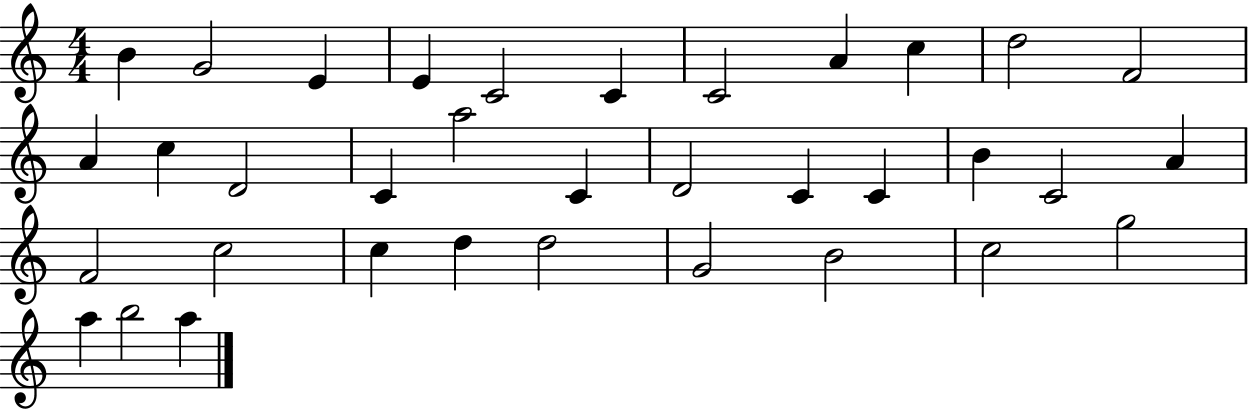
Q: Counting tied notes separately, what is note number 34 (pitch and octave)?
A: B5